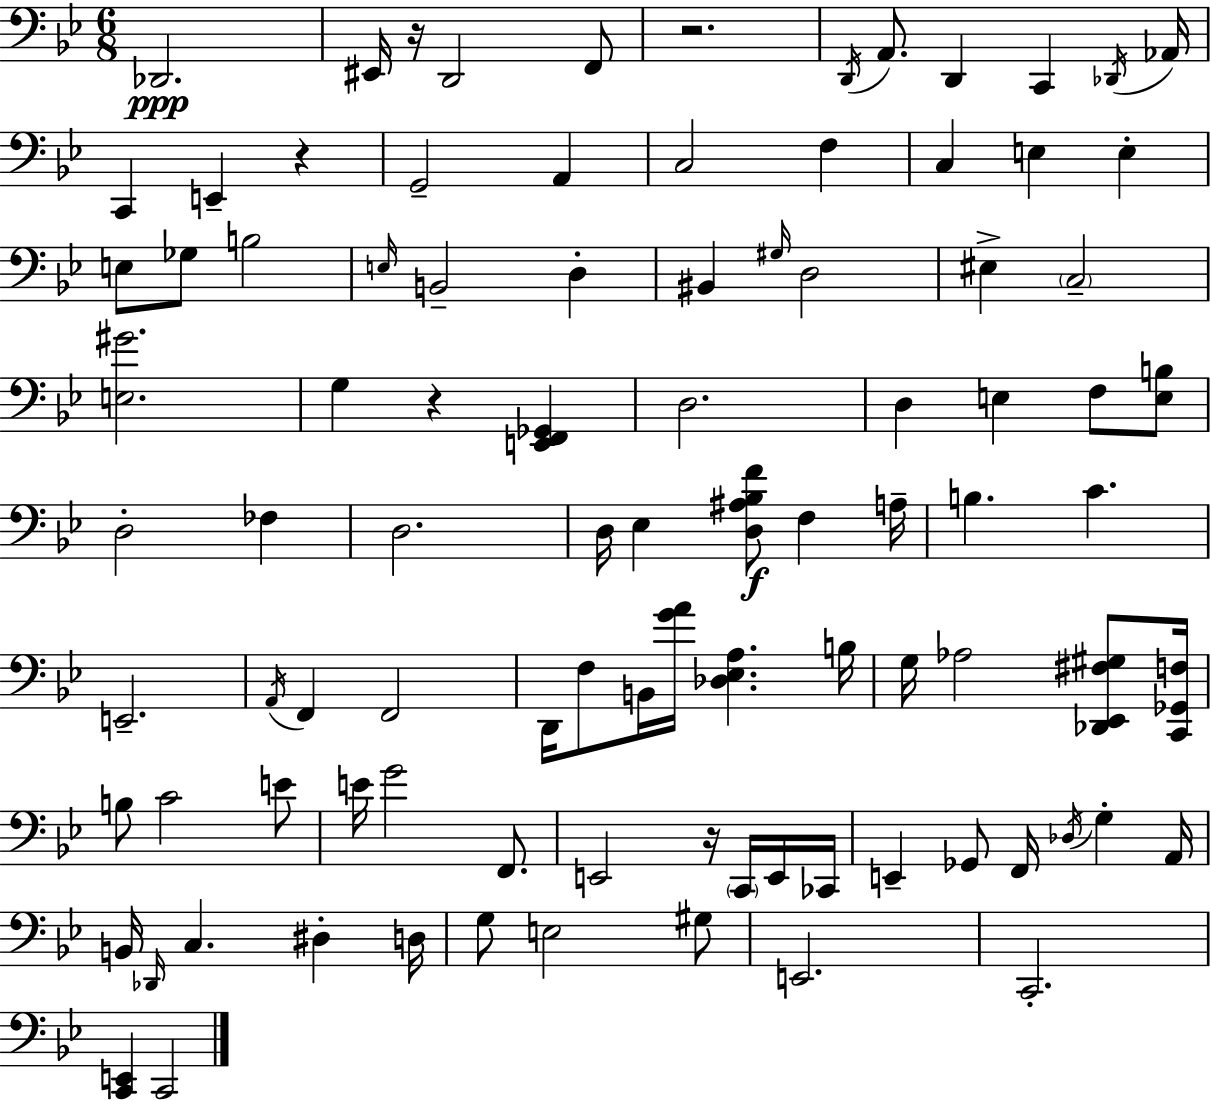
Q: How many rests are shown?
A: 5